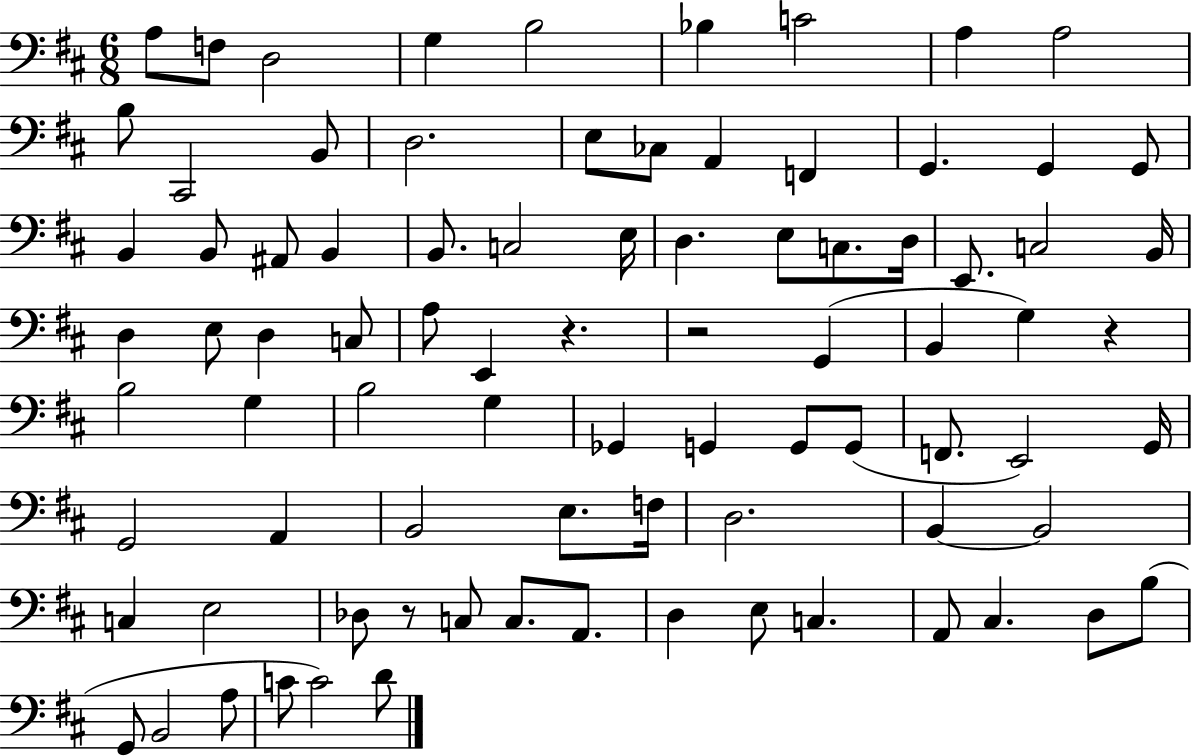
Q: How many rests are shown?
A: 4